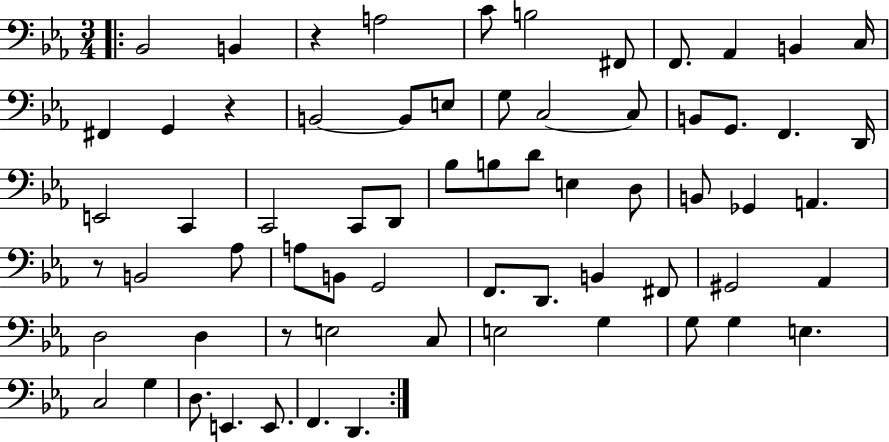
{
  \clef bass
  \numericTimeSignature
  \time 3/4
  \key ees \major
  \repeat volta 2 { \bar ".|:" bes,2 b,4 | r4 a2 | c'8 b2 fis,8 | f,8. aes,4 b,4 c16 | \break fis,4 g,4 r4 | b,2~ b,8 e8 | g8 c2~ c8 | b,8 g,8. f,4. d,16 | \break e,2 c,4 | c,2 c,8 d,8 | bes8 b8 d'8 e4 d8 | b,8 ges,4 a,4. | \break r8 b,2 aes8 | a8 b,8 g,2 | f,8. d,8. b,4 fis,8 | gis,2 aes,4 | \break d2 d4 | r8 e2 c8 | e2 g4 | g8 g4 e4. | \break c2 g4 | d8. e,4. e,8. | f,4. d,4. | }
}